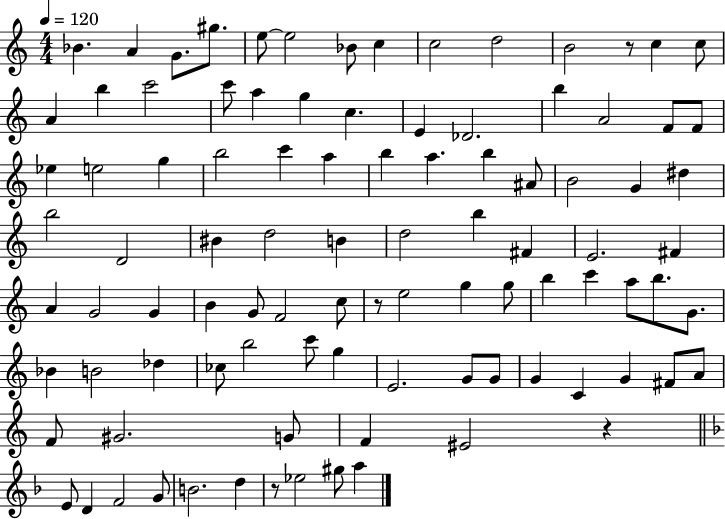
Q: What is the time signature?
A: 4/4